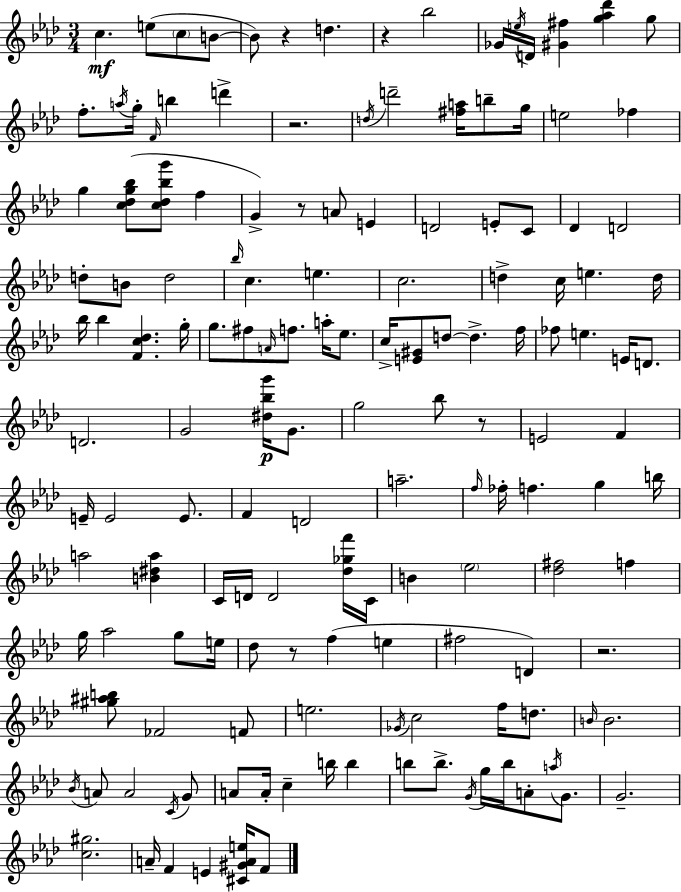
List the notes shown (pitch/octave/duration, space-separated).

C5/q. E5/e C5/e B4/e B4/e R/q D5/q. R/q Bb5/h Gb4/s {E5/s} D4/s [G#4,F#5]/q [G5,Ab5,Db6]/q G5/e F5/e. {A5/s} G5/s {F4/s} B5/q D6/q R/h. {D5/s} D6/h [F#5,A5]/s B5/e G5/s E5/h Fb5/q G5/q [C5,Db5,G5,Bb5]/e [C5,Db5,Bb5,G6]/e F5/q G4/q R/e A4/e E4/q D4/h E4/e C4/e Db4/q D4/h D5/e B4/e D5/h {Bb5/s} C5/q. E5/q. C5/h. D5/q C5/s E5/q. D5/s Bb5/s Bb5/q [F4,C5,Db5]/q. G5/s G5/e. F#5/e {A4/s} F5/e. A5/s Eb5/e. C5/s [E4,G#4]/e D5/e D5/q. F5/s Fb5/e E5/q. E4/s D4/e. D4/h. G4/h [D#5,Bb5,G6]/s G4/e. G5/h Bb5/e R/e E4/h F4/q E4/s E4/h E4/e. F4/q D4/h A5/h. {F5/s} Fb5/s F5/q. G5/q B5/s A5/h [B4,D#5,A5]/q C4/s D4/s D4/h [Db5,Gb5,F6]/s C4/s B4/q Eb5/h [Db5,F#5]/h F5/q G5/s Ab5/h G5/e E5/s Db5/e R/e F5/q E5/q F#5/h D4/q R/h. [G#5,A#5,B5]/e Fb4/h F4/e E5/h. {Gb4/s} C5/h F5/s D5/e. {B4/s} B4/h. {Bb4/s} A4/e A4/h {C4/s} G4/e A4/e A4/s C5/q B5/s B5/q B5/e B5/e. {G4/s} G5/s B5/s A4/e {A5/s} G4/e. G4/h. [C5,G#5]/h. A4/s F4/q E4/q [C#4,G#4,A4,E5]/s F4/e